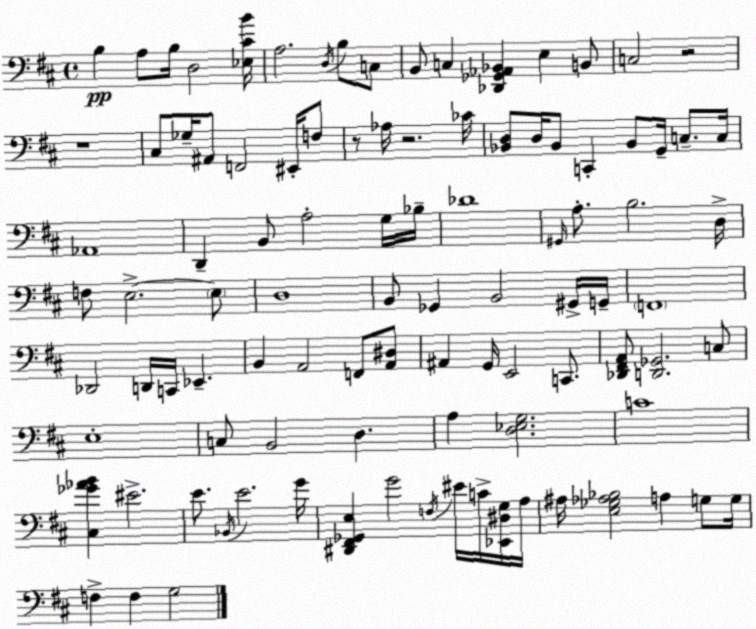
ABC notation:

X:1
T:
M:C
L:1/8
K:D clef=bass
!pp!B,2 A, B,/2 D,4 [_E,CB]/2 | A,6 {/D,/2} B, =C, | B,, =C,2 [_D,,_G,,_A,,_B,,]2 E,2 =B,, | =C,4 z4 |
z8 | C, !tenuto!_G,/2 ^A,, =F,,4 .^E,,/2 =F, | z _A,/2 z6 _C/2 | [_B,,D,] D,/2 _B,, .=C,,2 _B,, !tenuto!G,,/2 !tenuto!=C,3/2 =C,/2 |
_A,,8 | !tenuto!D,,2 B,, .A,4 G,/2 !tenuto!_B,/2 | _D8 | {^G,,/2} .A,3/2 B,6 !accent!D,/2 |
=F, !accent!E,6- E, | D,8 | B,, _G,,2 B,,4 !accent!^G,,/2 !tenuto!=G,,/2 | =F,,8 |
_D,,4 =D,,/2 =C,,/2 !tenuto!_E,,3 | B,,2 A,,4 =F,, [A,,^D,] | ^A,,2 G,,/2 E,,4 =C,,3/2 | [_D,,F,,A,,] [=D,,_G,,]6 =C, |
.E,8 | =C, B,,4 D,3 | A,2 [D,_E,G,]6 | =C8 |
[C,_G_AB]2 !accent!^E6 | E3/2 {/_B,,/2} E6 G/2 | [^D,,F,,_G,,E,]2 =G4 {/=F,/2} ^E/2 !accent!=C/2 [_E,,^D,=G,]/2 A,/2 | ^A,/2 [E,_G,_A,_B,]4 =A,2 =G, =G,/2 |
!accent!=F,2 =F,2 G,4 |]